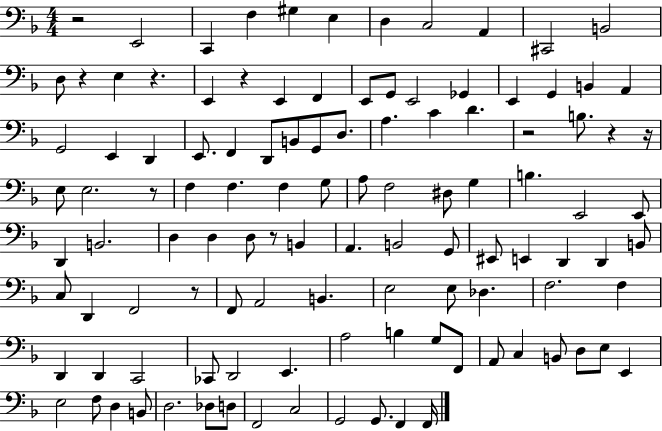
R/h E2/h C2/q F3/q G#3/q E3/q D3/q C3/h A2/q C#2/h B2/h D3/e R/q E3/q R/q. E2/q R/q E2/q F2/q E2/e G2/e E2/h Gb2/q E2/q G2/q B2/q A2/q G2/h E2/q D2/q E2/e. F2/q D2/e B2/e G2/e D3/e. A3/q. C4/q D4/q. R/h B3/e. R/q R/s E3/e E3/h. R/e F3/q F3/q. F3/q G3/e A3/e F3/h D#3/e G3/q B3/q. E2/h E2/e D2/q B2/h. D3/q D3/q D3/e R/e B2/q A2/q. B2/h G2/e E#2/e E2/q D2/q D2/q B2/e C3/e D2/q F2/h R/e F2/e A2/h B2/q. E3/h E3/e Db3/q. F3/h. F3/q D2/q D2/q C2/h Cb2/e D2/h E2/q. A3/h B3/q G3/e F2/e A2/e C3/q B2/e D3/e E3/e E2/q E3/h F3/e D3/q B2/e D3/h. Db3/e D3/e F2/h C3/h G2/h G2/e. F2/q F2/s